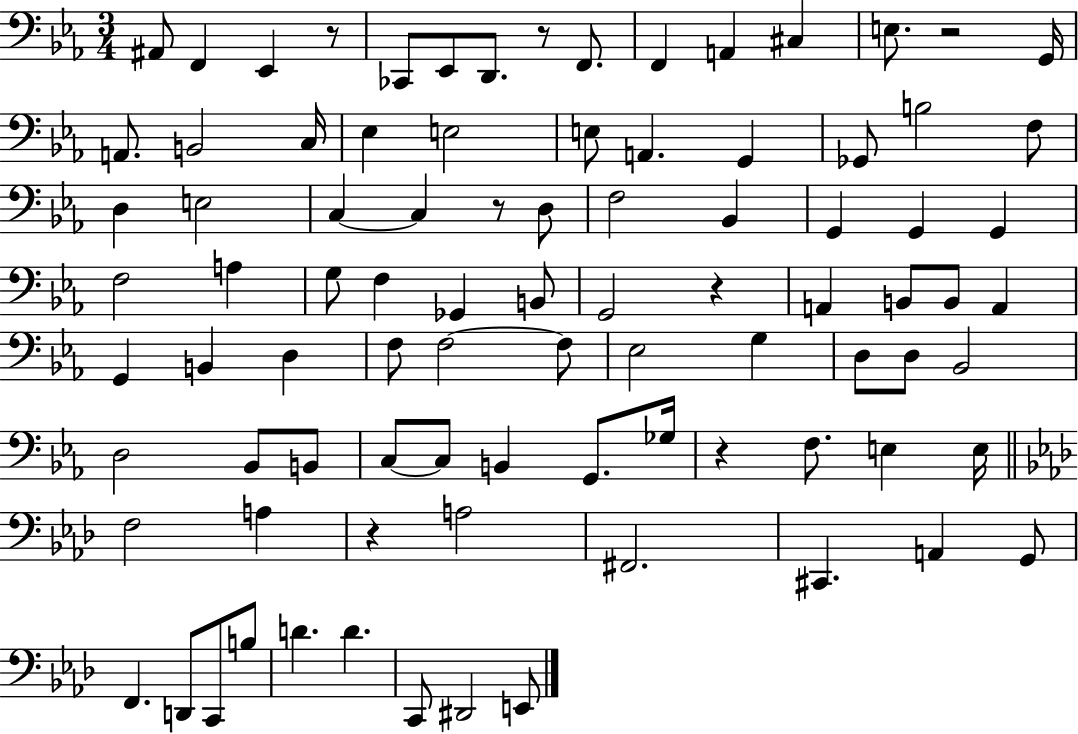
X:1
T:
M:3/4
L:1/8
K:Eb clef=bass
^A,, F,,2 E,,2 z | _C,, E,, D,,3/2 z F,,3/2 | F,,2 =A,,2 ^C,2 | =E,3/2 z4 G,,/2 |
=A,,3/2 =B,,4 C,/2 | E,2 =E,4 | =E, =A,,3 G,,2 | _G,, =B,4 F, |
D,2 =E,4 | C,2- C,2 z D, | F,4 B,,2 | G,,2 G,,2 G,,2 |
F,4 =A,2 | G, F,2 _G,,2 =B,, | G,,4 z2 | =A,,2 =B,, =B,, =A,,2 |
G,,2 =B,,2 D,2 | F, F,4- F, | E,4 G,2 | D, D, B,,4 |
D,4 B,, =B,, | C,- C, =B,,2 G,,3/2 _G,/2 | z2 F,3/2 =E,2 =E,/2 ||
K:Ab clef=bass
F,4 =A,2 | z2 =A,4 | ^F,,6 | ^C,,3 =A,,2 G,, |
F,,3 =D,, C,, =B, | =D3 =D3 | C,, ^D,,4 =E,, |]